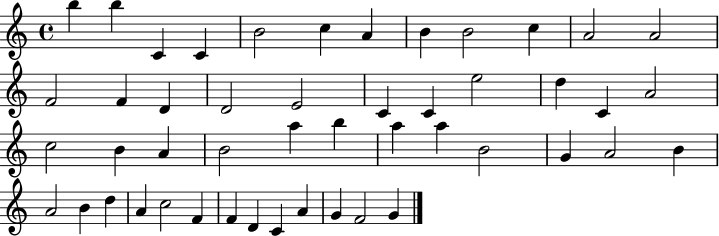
{
  \clef treble
  \time 4/4
  \defaultTimeSignature
  \key c \major
  b''4 b''4 c'4 c'4 | b'2 c''4 a'4 | b'4 b'2 c''4 | a'2 a'2 | \break f'2 f'4 d'4 | d'2 e'2 | c'4 c'4 e''2 | d''4 c'4 a'2 | \break c''2 b'4 a'4 | b'2 a''4 b''4 | a''4 a''4 b'2 | g'4 a'2 b'4 | \break a'2 b'4 d''4 | a'4 c''2 f'4 | f'4 d'4 c'4 a'4 | g'4 f'2 g'4 | \break \bar "|."
}